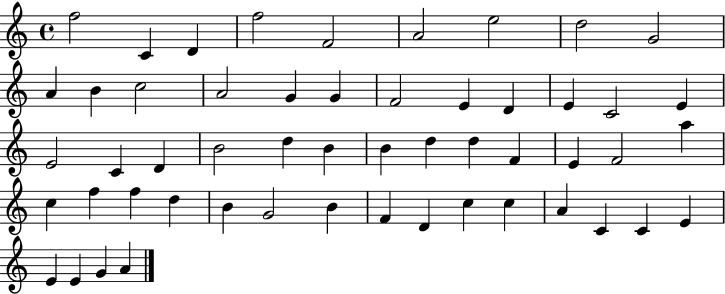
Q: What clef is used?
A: treble